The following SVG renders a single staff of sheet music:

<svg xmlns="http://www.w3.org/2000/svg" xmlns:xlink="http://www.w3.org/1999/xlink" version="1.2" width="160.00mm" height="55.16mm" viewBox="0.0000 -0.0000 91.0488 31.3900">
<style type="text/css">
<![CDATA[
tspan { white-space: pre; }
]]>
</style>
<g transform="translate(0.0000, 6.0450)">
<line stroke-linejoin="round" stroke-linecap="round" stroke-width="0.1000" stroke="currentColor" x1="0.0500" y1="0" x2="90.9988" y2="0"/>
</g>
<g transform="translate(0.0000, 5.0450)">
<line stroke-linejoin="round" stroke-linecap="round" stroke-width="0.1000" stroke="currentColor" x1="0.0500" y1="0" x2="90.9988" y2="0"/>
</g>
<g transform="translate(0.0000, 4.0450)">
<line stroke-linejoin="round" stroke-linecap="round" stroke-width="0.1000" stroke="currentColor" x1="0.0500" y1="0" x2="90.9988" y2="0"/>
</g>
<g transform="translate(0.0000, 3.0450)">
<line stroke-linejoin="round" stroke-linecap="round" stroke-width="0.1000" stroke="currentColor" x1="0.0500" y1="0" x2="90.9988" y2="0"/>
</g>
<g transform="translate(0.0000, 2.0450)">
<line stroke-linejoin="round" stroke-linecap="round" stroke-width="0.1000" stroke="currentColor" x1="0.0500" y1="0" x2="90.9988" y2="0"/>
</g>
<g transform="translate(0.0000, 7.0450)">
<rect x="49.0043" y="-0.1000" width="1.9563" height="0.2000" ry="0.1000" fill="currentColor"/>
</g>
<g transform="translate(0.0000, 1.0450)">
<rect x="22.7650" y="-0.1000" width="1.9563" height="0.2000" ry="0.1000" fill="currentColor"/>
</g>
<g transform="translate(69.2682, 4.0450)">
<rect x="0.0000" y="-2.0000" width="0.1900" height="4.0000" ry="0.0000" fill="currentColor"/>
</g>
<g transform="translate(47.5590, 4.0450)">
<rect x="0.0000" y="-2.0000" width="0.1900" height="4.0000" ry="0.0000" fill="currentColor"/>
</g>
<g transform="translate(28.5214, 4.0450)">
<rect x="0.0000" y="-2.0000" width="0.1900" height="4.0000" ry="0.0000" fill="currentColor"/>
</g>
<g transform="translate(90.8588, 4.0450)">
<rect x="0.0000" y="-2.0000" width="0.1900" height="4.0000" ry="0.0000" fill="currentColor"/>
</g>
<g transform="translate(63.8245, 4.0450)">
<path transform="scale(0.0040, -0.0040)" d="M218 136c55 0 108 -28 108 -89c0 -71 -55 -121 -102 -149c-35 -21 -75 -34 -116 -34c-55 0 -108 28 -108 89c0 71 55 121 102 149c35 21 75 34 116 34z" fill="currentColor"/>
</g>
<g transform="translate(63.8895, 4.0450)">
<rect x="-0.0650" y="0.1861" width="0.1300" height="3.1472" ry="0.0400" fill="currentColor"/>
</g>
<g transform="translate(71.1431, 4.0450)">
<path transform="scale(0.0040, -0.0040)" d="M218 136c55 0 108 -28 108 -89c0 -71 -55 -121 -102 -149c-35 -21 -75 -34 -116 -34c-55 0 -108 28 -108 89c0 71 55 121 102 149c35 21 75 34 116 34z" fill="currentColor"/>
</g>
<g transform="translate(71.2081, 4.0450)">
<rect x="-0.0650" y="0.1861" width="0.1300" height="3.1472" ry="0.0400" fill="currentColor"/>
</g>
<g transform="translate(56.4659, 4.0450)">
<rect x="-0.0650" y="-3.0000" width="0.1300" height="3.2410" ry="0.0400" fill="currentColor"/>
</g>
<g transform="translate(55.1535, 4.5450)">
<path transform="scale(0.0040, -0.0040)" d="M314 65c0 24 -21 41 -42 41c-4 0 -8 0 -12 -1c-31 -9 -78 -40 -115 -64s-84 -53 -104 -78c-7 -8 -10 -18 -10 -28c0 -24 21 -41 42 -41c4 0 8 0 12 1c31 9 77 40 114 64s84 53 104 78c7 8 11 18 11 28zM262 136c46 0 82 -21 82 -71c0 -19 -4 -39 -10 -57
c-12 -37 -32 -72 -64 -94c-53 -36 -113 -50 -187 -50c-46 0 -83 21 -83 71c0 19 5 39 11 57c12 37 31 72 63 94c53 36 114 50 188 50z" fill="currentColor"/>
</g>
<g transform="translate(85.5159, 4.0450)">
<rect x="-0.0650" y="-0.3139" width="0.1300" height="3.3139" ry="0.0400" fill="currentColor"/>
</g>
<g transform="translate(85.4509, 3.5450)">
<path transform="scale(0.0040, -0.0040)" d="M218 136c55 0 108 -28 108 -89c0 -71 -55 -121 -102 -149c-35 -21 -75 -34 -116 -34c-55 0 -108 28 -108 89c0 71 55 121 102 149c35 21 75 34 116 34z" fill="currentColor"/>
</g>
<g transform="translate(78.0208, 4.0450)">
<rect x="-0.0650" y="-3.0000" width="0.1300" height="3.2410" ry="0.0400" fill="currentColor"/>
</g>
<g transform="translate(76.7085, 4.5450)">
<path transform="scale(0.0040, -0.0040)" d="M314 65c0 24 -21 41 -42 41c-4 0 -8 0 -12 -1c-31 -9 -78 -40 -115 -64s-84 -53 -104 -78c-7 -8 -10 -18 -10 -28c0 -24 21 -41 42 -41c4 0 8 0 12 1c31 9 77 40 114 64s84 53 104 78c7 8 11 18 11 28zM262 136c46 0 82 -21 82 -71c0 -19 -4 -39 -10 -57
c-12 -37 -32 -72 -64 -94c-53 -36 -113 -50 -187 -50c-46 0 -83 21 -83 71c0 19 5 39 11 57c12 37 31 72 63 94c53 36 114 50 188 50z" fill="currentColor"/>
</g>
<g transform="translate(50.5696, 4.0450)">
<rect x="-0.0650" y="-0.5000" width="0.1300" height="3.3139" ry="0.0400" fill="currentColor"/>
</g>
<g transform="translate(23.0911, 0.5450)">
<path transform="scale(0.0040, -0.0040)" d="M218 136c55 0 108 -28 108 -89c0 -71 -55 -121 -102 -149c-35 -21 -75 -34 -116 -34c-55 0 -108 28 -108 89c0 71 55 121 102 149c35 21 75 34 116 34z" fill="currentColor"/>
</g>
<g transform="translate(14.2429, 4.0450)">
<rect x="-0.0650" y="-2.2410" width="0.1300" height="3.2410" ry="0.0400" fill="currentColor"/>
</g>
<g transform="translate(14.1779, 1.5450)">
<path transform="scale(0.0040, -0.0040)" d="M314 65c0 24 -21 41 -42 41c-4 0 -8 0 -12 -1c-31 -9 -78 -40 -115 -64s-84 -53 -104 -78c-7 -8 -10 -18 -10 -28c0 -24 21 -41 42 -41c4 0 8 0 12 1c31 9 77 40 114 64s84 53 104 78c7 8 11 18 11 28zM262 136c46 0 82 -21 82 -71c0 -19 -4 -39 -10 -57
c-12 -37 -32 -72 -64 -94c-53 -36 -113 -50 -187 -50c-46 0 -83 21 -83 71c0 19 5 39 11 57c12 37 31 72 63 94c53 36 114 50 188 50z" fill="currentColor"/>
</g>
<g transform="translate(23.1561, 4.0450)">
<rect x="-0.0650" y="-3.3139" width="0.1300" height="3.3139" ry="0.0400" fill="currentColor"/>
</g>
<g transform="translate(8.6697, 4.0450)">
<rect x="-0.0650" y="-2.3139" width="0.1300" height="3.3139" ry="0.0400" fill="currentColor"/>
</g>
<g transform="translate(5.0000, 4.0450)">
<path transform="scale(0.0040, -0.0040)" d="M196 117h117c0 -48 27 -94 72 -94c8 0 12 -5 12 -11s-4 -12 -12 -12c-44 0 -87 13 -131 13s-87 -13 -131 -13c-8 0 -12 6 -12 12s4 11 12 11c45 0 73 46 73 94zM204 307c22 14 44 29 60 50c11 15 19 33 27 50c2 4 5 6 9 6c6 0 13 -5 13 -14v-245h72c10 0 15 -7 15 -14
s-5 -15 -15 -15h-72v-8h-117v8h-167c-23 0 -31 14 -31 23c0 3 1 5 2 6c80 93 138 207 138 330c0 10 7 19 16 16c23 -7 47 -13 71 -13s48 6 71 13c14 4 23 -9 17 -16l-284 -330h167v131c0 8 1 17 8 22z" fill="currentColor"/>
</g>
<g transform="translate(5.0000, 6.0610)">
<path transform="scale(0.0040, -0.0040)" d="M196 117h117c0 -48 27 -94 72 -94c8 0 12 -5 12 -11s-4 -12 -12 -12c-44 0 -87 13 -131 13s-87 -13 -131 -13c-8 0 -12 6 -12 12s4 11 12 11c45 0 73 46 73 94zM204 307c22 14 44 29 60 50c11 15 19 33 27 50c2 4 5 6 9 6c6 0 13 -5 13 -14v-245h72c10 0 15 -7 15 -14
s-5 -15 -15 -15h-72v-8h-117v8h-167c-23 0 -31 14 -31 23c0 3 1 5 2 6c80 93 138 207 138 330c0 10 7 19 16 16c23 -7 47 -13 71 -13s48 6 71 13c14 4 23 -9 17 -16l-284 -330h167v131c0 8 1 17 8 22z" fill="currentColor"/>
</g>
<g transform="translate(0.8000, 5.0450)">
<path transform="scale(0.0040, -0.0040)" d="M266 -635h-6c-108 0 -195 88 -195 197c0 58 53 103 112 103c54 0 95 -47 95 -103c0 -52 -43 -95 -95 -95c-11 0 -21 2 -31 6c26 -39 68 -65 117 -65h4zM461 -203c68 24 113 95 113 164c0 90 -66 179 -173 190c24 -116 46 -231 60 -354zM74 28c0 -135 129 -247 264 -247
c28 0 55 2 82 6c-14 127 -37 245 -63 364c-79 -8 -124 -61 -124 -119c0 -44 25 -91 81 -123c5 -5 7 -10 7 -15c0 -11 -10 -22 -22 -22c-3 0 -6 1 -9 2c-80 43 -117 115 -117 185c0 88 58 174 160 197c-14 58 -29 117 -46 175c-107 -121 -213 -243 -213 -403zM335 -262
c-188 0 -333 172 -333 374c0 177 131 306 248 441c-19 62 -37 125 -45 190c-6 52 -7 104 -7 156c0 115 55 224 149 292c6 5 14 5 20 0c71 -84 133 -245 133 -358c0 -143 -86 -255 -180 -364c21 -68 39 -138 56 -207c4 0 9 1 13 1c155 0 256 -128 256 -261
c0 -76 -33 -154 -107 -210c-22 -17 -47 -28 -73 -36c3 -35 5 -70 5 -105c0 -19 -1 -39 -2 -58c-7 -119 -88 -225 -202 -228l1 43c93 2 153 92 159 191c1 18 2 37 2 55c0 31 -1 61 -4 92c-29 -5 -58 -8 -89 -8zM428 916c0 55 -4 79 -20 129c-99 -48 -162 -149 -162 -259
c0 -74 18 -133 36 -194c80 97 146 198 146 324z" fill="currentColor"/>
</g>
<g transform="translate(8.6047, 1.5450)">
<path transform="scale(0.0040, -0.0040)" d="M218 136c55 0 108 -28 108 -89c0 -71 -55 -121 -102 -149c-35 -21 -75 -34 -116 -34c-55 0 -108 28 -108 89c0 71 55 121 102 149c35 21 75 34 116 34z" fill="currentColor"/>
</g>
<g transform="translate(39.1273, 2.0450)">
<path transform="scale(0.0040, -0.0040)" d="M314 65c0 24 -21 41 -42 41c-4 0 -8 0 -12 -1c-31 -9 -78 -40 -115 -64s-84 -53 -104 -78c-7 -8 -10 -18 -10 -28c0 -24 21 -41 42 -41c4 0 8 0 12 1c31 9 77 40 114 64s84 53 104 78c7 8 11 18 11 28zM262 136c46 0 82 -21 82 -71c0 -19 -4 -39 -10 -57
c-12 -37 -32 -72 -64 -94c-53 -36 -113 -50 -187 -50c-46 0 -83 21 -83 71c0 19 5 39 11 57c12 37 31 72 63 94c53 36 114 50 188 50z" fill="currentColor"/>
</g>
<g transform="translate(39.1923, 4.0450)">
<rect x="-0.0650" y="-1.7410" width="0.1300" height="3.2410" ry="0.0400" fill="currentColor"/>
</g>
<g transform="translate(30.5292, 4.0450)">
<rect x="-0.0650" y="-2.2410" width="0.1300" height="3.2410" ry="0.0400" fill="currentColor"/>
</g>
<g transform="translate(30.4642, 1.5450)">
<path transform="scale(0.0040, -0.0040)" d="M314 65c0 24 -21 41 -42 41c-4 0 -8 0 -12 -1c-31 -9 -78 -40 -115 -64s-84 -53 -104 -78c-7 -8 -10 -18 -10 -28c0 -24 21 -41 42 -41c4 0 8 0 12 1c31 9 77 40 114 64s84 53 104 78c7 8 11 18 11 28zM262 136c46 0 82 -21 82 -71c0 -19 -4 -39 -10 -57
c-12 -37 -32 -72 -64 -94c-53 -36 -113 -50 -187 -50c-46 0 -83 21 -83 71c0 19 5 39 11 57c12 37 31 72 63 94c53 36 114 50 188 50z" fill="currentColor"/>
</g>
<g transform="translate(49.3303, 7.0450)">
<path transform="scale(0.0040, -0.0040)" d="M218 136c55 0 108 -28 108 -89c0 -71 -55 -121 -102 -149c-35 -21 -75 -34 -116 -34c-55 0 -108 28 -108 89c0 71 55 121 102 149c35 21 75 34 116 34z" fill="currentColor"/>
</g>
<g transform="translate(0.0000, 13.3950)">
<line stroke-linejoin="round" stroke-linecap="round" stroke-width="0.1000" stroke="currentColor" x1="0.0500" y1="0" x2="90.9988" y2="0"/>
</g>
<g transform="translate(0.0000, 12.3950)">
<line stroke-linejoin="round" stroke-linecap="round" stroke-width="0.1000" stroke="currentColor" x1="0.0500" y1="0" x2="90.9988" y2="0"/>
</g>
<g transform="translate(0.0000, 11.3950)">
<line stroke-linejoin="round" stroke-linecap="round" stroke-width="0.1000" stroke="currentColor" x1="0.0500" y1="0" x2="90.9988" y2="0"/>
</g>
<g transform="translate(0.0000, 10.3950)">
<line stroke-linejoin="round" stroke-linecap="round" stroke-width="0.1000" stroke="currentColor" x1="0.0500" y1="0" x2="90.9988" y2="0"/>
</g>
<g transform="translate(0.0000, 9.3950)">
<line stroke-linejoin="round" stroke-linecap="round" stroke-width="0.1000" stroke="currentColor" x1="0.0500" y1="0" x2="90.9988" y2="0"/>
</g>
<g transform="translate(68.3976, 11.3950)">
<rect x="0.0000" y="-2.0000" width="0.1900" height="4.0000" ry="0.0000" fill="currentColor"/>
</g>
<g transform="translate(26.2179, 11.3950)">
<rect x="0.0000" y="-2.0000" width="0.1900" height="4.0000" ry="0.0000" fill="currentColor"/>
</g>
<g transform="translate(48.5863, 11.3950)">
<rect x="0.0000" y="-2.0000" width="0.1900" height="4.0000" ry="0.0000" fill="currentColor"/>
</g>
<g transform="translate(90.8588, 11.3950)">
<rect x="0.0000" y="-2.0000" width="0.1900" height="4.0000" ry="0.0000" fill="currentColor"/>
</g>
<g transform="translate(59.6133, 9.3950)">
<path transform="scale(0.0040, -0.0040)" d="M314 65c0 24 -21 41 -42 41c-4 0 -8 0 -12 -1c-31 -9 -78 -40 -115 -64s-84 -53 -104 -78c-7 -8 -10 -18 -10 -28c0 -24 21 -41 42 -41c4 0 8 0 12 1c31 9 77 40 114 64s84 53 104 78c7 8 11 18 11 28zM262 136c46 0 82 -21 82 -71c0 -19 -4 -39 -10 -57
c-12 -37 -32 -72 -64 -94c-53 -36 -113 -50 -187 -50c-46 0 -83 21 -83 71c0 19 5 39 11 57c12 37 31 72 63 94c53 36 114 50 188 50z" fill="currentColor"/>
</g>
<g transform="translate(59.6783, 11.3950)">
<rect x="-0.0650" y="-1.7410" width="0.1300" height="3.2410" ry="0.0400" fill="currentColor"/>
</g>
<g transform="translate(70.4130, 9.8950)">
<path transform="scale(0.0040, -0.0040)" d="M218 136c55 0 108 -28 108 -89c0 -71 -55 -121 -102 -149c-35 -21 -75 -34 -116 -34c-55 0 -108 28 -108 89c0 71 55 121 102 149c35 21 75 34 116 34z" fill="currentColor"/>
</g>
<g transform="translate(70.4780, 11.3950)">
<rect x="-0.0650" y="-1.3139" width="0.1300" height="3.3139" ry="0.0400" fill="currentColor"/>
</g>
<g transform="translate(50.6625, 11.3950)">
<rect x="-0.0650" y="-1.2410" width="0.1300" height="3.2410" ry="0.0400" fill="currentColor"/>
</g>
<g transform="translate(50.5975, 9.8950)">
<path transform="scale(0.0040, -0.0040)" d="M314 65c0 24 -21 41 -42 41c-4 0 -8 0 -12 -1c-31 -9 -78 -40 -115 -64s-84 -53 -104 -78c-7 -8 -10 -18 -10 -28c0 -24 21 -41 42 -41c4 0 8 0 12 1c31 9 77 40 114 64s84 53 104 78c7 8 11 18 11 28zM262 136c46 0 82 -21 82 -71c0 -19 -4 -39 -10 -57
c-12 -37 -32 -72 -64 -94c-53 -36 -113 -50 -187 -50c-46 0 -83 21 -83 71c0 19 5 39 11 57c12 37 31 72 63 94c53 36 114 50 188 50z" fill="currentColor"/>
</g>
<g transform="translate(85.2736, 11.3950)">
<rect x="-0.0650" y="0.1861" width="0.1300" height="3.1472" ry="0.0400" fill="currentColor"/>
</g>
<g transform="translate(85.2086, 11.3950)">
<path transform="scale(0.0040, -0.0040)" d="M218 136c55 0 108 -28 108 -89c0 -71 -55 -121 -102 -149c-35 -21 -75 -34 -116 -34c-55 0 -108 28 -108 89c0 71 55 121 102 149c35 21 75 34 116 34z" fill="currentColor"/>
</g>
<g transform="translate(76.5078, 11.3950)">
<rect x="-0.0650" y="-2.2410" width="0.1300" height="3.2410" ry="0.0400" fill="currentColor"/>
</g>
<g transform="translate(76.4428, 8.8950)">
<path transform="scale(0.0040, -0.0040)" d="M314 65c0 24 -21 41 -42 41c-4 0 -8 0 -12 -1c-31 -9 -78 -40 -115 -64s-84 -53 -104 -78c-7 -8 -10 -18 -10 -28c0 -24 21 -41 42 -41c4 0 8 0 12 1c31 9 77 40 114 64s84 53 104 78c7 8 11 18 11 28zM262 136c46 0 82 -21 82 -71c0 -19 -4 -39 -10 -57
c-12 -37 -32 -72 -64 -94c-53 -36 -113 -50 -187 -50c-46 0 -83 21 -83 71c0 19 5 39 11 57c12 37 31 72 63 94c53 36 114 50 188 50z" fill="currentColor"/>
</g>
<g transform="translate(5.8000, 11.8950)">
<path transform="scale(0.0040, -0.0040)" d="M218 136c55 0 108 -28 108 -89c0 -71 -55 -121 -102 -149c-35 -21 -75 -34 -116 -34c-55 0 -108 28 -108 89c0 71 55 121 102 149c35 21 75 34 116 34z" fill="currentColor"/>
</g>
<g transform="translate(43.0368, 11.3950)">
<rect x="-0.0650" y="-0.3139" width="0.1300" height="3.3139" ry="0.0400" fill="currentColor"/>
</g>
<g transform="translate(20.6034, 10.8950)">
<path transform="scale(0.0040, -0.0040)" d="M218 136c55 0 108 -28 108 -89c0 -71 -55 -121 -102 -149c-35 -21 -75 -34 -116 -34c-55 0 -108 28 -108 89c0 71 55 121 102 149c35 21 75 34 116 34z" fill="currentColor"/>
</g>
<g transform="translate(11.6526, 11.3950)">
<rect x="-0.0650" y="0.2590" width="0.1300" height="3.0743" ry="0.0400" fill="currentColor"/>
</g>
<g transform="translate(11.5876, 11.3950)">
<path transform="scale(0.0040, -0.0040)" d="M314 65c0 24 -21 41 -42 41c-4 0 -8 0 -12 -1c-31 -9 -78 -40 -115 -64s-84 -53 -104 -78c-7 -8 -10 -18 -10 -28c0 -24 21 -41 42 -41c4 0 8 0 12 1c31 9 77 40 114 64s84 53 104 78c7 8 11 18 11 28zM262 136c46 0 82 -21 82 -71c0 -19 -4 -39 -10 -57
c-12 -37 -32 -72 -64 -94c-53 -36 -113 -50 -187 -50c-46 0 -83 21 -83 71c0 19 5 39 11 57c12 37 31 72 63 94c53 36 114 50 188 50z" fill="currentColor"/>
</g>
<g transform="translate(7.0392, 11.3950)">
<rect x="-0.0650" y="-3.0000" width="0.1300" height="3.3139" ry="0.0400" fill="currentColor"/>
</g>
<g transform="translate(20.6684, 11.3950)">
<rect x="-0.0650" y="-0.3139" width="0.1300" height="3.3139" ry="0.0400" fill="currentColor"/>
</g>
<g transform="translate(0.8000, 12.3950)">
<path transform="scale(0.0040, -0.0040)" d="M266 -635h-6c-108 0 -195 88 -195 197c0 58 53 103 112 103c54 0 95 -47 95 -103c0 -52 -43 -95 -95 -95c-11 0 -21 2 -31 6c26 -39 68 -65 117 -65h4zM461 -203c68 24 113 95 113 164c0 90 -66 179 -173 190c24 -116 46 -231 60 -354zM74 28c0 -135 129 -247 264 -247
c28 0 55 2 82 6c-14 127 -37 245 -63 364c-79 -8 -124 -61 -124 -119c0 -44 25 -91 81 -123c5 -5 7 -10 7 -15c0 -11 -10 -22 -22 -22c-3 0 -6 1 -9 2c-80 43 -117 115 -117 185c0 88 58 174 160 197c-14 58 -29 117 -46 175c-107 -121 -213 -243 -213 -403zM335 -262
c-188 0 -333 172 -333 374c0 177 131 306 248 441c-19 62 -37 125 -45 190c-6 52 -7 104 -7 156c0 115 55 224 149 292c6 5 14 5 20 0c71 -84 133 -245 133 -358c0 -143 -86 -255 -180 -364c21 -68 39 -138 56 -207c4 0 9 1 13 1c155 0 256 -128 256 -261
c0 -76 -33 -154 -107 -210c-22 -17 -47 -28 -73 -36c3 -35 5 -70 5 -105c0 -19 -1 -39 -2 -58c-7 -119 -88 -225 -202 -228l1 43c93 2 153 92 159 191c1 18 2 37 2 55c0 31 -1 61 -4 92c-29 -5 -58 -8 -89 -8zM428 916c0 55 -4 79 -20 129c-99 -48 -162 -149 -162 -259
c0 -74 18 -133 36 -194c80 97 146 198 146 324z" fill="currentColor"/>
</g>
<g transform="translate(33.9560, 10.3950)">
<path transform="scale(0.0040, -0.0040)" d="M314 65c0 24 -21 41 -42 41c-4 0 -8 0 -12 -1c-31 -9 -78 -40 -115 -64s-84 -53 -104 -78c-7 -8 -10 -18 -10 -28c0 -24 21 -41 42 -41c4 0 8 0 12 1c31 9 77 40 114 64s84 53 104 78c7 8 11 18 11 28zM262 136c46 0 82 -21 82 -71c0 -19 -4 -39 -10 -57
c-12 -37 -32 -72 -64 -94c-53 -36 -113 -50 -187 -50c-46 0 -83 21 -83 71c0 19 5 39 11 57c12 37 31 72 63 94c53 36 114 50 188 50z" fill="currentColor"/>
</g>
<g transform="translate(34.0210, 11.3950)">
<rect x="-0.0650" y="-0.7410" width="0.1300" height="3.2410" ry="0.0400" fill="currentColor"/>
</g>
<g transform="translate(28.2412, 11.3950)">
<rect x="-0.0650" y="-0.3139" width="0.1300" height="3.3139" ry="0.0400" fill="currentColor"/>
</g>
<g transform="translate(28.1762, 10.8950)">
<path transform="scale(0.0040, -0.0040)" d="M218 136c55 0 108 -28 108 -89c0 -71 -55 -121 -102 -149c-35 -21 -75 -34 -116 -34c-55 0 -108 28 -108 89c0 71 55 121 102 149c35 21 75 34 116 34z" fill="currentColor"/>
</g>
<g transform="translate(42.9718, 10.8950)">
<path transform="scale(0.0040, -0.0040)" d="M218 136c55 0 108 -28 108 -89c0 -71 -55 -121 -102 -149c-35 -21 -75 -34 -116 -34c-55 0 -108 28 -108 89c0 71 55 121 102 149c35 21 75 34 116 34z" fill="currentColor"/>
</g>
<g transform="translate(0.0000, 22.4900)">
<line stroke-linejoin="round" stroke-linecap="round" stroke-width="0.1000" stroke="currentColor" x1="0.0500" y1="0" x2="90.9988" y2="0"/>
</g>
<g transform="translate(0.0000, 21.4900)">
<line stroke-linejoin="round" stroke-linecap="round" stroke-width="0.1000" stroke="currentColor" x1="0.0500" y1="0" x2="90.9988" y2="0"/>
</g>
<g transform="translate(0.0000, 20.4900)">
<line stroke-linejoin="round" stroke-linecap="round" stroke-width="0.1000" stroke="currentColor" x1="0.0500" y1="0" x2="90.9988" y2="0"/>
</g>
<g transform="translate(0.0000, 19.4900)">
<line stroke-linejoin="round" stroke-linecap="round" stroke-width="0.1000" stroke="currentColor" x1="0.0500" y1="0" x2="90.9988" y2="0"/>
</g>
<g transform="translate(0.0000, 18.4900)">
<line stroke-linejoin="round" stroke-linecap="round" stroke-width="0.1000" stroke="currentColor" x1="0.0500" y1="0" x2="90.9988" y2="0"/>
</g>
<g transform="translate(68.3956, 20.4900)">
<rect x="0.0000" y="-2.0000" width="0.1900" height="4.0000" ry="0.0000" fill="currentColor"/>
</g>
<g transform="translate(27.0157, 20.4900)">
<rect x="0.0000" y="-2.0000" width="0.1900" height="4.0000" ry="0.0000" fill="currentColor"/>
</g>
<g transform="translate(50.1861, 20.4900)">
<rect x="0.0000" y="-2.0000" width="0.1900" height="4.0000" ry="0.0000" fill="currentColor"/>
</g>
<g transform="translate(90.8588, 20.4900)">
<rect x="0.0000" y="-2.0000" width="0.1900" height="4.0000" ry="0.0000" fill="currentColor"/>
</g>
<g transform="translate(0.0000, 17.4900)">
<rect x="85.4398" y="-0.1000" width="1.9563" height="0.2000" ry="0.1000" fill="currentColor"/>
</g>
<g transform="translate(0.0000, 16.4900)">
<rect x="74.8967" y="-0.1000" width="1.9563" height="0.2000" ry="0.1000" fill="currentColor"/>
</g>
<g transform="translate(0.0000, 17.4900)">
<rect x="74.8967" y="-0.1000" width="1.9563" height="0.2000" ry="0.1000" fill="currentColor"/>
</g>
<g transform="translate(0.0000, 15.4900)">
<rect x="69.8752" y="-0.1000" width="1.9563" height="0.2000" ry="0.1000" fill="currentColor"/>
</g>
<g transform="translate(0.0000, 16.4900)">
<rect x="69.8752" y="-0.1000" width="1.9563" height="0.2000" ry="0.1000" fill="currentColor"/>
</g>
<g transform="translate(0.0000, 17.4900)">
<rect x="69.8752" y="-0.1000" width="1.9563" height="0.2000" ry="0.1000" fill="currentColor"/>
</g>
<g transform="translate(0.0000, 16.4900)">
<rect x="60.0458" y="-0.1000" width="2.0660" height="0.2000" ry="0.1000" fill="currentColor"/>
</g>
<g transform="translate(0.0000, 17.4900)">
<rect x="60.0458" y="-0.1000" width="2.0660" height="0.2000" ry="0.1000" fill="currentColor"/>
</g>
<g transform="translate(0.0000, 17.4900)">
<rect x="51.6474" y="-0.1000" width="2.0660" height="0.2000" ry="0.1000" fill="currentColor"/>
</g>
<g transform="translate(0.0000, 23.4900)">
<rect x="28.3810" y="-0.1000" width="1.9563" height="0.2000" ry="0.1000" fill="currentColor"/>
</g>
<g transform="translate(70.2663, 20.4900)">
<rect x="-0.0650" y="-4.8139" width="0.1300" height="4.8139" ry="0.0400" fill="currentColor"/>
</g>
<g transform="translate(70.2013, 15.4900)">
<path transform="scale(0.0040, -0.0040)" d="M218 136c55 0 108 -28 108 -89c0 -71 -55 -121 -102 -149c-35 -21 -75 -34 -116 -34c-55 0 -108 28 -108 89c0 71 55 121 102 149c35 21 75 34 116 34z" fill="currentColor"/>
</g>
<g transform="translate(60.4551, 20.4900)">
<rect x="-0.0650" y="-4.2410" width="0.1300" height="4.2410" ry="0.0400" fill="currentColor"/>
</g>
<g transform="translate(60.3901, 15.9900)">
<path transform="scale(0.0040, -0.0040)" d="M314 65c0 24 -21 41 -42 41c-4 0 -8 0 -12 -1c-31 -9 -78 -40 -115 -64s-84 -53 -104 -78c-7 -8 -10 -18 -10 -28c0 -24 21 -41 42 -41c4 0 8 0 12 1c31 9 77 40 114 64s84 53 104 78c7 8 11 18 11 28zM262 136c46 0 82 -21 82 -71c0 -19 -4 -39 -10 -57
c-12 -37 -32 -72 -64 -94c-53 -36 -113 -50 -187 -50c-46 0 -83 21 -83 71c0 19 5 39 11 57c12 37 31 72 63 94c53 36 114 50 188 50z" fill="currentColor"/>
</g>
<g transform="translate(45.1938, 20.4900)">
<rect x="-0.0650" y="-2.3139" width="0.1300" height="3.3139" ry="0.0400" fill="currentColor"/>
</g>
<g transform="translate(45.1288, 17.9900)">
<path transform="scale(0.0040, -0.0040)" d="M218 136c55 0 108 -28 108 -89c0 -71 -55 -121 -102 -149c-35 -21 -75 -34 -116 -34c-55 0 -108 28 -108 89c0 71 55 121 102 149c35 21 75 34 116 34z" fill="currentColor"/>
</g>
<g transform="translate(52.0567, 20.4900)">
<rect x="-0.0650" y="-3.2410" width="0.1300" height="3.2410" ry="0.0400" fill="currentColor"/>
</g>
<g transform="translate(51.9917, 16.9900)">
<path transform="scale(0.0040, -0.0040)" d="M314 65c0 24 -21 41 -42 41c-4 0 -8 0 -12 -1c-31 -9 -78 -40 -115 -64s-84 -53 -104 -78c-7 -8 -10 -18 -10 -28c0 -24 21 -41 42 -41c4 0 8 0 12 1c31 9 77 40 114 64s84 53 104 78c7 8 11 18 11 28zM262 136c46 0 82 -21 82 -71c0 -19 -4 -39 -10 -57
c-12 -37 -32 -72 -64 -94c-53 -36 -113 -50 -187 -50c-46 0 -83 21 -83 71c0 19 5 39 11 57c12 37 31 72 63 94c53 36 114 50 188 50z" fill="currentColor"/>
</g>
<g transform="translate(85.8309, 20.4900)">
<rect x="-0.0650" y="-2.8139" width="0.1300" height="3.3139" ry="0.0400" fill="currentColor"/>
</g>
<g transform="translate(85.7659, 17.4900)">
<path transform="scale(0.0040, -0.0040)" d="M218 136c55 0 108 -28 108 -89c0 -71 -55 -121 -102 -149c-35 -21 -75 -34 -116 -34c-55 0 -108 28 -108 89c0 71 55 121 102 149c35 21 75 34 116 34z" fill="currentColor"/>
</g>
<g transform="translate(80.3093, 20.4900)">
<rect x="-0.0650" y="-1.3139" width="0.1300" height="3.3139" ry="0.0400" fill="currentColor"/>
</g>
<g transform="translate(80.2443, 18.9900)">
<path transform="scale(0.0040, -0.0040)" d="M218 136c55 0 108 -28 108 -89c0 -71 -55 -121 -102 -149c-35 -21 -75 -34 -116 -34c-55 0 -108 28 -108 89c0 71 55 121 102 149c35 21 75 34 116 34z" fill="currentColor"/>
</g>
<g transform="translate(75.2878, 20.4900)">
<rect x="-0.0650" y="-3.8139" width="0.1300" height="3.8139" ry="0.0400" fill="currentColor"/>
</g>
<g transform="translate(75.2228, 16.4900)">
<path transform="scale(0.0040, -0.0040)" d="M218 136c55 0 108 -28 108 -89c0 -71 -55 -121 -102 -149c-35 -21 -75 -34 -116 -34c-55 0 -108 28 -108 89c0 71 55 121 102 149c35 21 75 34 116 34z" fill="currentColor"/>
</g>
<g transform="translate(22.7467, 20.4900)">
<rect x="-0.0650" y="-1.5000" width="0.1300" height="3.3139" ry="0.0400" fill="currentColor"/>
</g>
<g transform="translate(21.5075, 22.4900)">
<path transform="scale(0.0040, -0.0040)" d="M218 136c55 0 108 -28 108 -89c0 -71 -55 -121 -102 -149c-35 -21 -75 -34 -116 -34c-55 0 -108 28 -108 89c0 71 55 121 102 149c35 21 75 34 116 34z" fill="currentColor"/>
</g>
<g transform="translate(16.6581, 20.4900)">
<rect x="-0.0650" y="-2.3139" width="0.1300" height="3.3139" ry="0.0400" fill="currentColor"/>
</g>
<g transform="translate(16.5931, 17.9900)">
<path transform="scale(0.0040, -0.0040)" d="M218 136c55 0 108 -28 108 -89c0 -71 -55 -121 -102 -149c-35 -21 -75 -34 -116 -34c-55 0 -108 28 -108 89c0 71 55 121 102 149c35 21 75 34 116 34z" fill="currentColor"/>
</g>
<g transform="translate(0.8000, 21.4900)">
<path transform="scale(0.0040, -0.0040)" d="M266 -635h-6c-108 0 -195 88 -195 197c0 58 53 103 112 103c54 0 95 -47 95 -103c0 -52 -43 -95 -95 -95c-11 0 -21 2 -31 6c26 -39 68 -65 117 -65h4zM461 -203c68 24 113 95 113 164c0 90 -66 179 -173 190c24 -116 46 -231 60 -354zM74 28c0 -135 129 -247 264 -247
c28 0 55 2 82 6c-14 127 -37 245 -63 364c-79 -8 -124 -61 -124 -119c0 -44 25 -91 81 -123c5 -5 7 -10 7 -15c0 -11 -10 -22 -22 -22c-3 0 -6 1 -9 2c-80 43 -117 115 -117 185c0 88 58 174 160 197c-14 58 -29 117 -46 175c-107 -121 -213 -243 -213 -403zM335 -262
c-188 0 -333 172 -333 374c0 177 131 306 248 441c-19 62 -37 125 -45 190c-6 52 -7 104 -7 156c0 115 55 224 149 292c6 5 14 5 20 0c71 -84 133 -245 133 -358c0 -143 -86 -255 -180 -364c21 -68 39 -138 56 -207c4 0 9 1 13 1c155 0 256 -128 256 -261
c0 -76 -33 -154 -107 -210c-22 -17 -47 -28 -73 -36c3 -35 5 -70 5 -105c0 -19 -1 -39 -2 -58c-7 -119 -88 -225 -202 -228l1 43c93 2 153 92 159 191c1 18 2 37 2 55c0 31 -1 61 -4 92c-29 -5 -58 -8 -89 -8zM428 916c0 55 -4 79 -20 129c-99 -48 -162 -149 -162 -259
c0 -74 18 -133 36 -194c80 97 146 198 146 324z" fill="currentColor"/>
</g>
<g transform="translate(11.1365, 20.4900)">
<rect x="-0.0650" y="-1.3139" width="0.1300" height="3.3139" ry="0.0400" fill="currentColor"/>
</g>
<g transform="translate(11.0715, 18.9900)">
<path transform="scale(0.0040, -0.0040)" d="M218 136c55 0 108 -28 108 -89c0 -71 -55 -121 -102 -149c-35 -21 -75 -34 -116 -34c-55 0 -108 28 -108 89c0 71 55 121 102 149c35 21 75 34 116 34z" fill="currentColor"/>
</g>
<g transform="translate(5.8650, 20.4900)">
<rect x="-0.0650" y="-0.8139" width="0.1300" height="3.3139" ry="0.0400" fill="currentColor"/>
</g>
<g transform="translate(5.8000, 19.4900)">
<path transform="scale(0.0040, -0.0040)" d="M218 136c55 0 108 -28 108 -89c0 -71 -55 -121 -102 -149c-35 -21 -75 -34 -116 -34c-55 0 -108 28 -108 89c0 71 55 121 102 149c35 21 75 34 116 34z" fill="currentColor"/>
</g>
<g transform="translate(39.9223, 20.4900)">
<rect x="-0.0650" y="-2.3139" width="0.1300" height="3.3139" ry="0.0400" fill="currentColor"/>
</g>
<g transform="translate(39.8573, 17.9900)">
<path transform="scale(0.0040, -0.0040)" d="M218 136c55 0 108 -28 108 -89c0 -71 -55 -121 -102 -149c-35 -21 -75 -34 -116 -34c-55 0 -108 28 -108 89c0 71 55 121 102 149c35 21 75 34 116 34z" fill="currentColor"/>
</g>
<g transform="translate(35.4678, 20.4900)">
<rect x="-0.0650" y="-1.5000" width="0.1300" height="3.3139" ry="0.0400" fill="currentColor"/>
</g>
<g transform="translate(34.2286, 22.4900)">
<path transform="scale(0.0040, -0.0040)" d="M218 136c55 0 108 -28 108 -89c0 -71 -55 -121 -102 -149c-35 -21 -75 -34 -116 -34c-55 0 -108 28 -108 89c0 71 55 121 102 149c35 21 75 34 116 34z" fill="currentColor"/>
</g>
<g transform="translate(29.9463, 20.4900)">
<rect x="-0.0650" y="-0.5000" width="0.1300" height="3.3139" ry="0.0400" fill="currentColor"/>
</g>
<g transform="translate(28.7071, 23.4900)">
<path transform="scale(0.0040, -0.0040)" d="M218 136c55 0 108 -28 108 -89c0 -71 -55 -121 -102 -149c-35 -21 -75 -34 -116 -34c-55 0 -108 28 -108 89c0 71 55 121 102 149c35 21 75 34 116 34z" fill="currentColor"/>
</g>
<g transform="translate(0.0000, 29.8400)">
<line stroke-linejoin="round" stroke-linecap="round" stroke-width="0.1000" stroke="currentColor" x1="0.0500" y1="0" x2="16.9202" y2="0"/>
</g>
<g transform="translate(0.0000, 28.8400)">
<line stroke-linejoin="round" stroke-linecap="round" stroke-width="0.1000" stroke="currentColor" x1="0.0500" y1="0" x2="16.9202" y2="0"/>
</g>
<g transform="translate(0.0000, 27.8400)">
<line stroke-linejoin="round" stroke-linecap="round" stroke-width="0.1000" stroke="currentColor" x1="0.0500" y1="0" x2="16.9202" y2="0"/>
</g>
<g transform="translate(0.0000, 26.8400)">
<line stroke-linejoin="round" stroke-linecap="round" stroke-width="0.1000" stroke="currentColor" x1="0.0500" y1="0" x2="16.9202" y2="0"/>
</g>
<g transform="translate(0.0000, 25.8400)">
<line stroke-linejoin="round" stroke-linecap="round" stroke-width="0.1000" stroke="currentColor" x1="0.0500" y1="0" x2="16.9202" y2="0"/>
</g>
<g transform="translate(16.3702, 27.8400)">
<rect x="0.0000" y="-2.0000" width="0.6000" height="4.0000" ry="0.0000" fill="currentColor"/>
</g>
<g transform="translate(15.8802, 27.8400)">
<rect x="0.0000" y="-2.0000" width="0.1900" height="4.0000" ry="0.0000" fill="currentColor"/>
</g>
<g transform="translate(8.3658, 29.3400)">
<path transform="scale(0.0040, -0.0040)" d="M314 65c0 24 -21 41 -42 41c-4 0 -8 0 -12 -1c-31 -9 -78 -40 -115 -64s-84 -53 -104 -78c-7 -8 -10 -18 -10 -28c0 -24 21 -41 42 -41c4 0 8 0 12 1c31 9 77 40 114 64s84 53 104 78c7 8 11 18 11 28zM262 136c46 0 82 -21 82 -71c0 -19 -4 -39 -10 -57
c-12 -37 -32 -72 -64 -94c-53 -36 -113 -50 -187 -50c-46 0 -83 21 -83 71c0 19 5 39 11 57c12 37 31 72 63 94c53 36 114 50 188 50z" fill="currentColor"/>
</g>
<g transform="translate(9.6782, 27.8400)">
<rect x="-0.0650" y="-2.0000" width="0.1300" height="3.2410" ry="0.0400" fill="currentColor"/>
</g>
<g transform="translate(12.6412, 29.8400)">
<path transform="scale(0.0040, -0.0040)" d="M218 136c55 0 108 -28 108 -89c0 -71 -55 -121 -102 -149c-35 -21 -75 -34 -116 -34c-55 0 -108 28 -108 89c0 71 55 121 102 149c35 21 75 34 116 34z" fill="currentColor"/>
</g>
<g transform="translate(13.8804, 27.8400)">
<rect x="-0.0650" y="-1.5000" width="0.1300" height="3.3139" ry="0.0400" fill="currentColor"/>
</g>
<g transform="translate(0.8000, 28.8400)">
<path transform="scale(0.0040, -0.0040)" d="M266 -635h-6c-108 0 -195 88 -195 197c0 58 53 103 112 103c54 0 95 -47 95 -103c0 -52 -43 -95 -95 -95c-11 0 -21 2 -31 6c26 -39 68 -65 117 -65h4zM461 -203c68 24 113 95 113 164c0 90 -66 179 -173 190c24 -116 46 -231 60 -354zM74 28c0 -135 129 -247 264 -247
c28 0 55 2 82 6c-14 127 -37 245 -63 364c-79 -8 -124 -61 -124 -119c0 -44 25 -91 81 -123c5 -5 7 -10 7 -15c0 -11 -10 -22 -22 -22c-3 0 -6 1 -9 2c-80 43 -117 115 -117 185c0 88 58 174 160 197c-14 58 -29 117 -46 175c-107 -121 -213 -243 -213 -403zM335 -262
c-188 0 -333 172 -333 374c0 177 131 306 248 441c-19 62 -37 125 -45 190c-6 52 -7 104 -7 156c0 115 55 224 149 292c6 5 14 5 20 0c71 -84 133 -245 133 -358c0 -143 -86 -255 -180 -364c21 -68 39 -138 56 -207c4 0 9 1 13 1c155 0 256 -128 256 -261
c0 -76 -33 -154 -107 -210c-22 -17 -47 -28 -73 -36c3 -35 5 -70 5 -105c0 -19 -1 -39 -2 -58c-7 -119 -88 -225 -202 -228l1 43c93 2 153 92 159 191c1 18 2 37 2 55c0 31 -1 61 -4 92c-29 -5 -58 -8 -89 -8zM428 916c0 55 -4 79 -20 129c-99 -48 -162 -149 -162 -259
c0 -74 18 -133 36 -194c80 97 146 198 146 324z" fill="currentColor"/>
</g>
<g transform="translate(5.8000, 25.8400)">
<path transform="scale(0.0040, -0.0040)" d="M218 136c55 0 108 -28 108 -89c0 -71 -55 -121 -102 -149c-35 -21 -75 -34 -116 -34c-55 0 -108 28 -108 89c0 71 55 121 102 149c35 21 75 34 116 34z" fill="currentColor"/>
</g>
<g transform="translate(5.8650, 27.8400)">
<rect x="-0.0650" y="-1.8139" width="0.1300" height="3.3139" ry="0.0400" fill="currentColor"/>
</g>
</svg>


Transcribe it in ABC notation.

X:1
T:
M:4/4
L:1/8
K:C
g2 g4 b2 | g4 f4 | C2 A4 B2 | B2 A4 c2 |
A2 B4 c2 | c2 d4 c2 | e4 f4 | e2 g4 B2 |
d2 e2 g2 E2 | C2 E2 g2 g2 | b4 d'4 | e'2 c'2 e2 a2 |
f2 F4 E2 |]